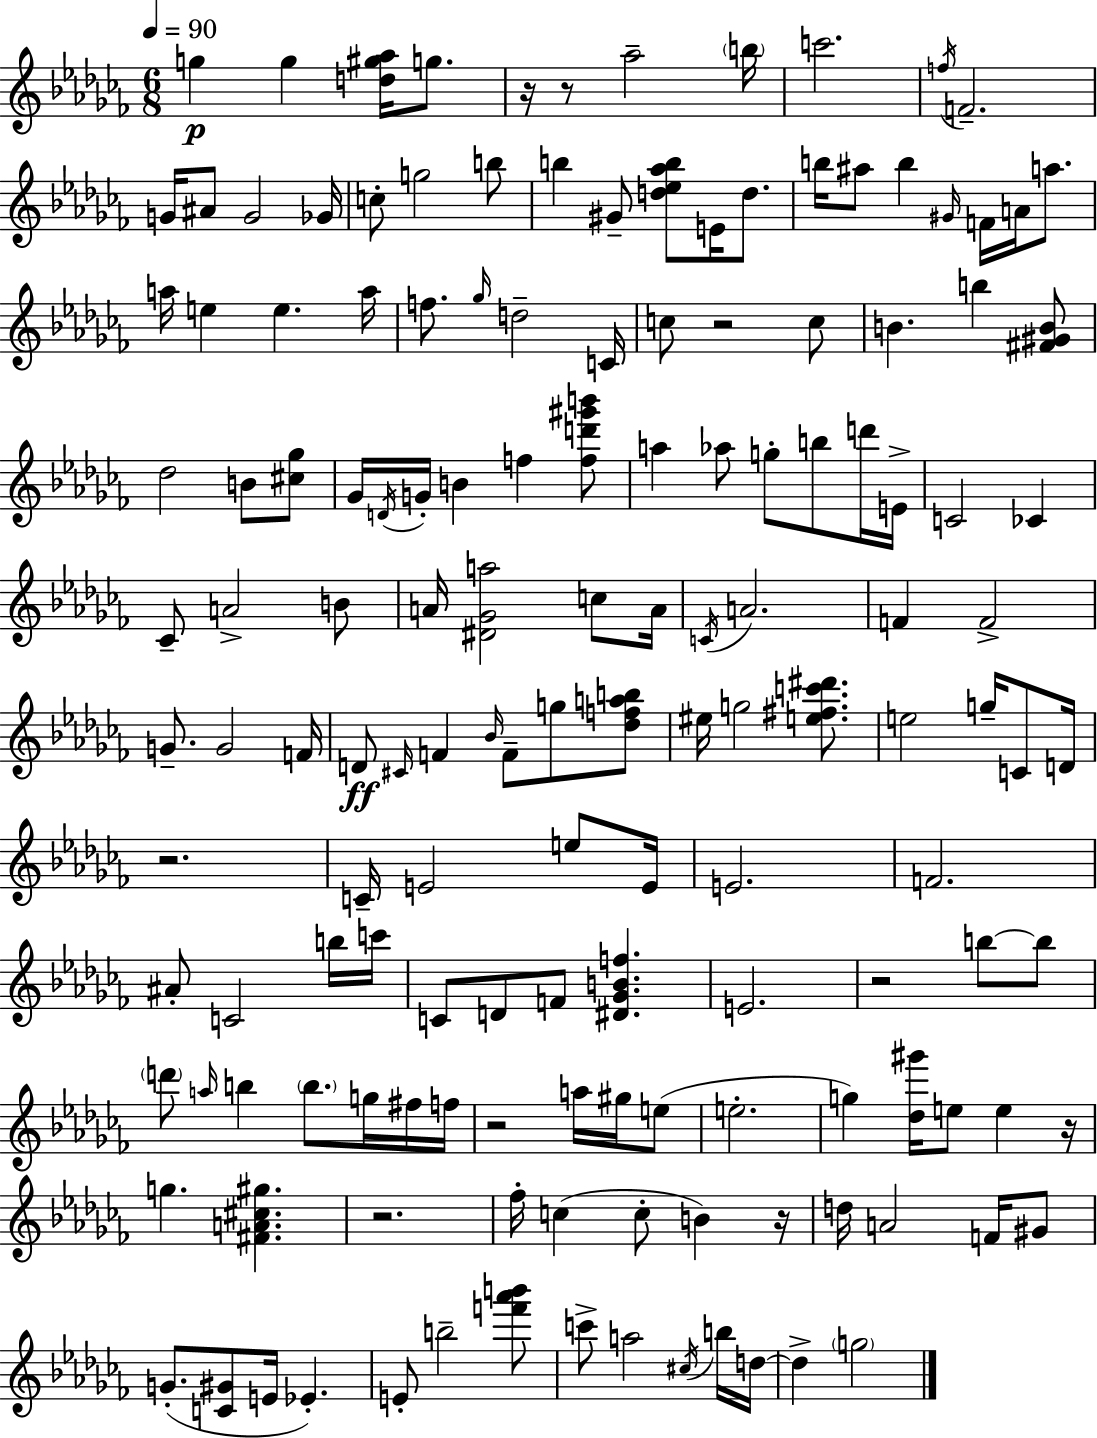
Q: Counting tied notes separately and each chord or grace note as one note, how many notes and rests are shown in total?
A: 151